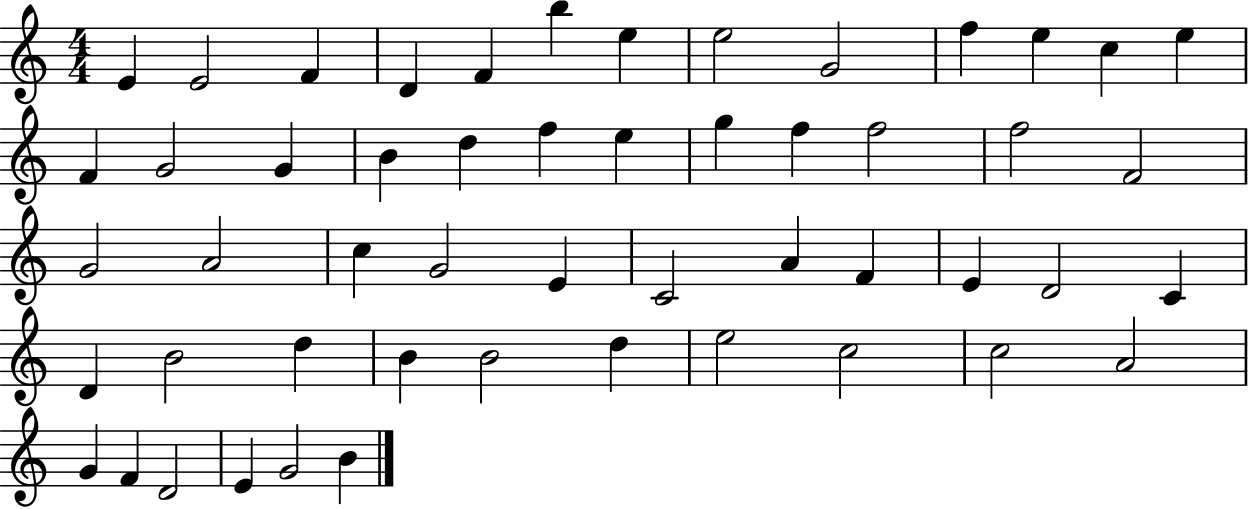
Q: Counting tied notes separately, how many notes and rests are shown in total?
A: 52